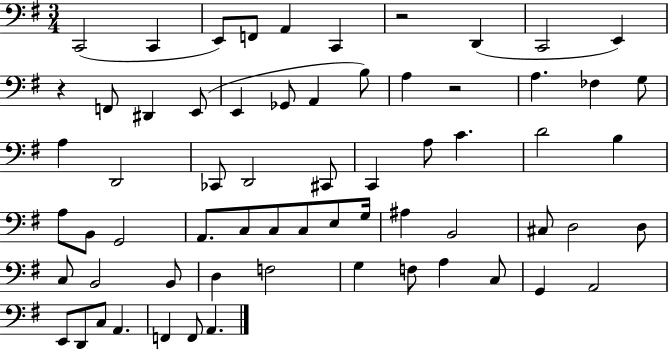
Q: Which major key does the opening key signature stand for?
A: G major